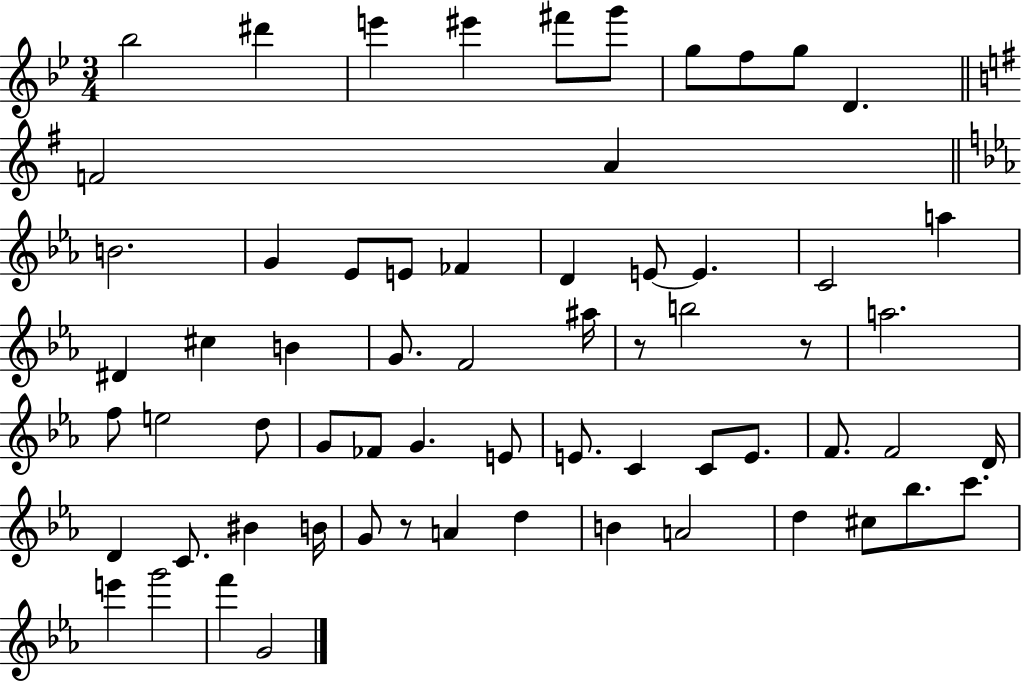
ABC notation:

X:1
T:
M:3/4
L:1/8
K:Bb
b4 ^d'2 | =e'2 ^e'2 ^f' g' | g f g D3 ||
K:G
=F4 A2 ||
K:Cm
=B6 | G2 E =E _F2 | D2 =E- =E3 | C4 =a2 |
^D2 ^c2 =B2 | G3/2 F4 ^a/2 | z =b4 z | =a6 |
f =e4 d | G _F G3 =E | =E3/2 C2 C =E3/2 | F3/2 F4 D/2 |
D2 C3/2 ^B2 =B/2 | G z =A2 d2 | =B2 =A4 | d2 ^c b3/2 =c'3/2 |
=e'2 g'4 | f'2 G4 |]